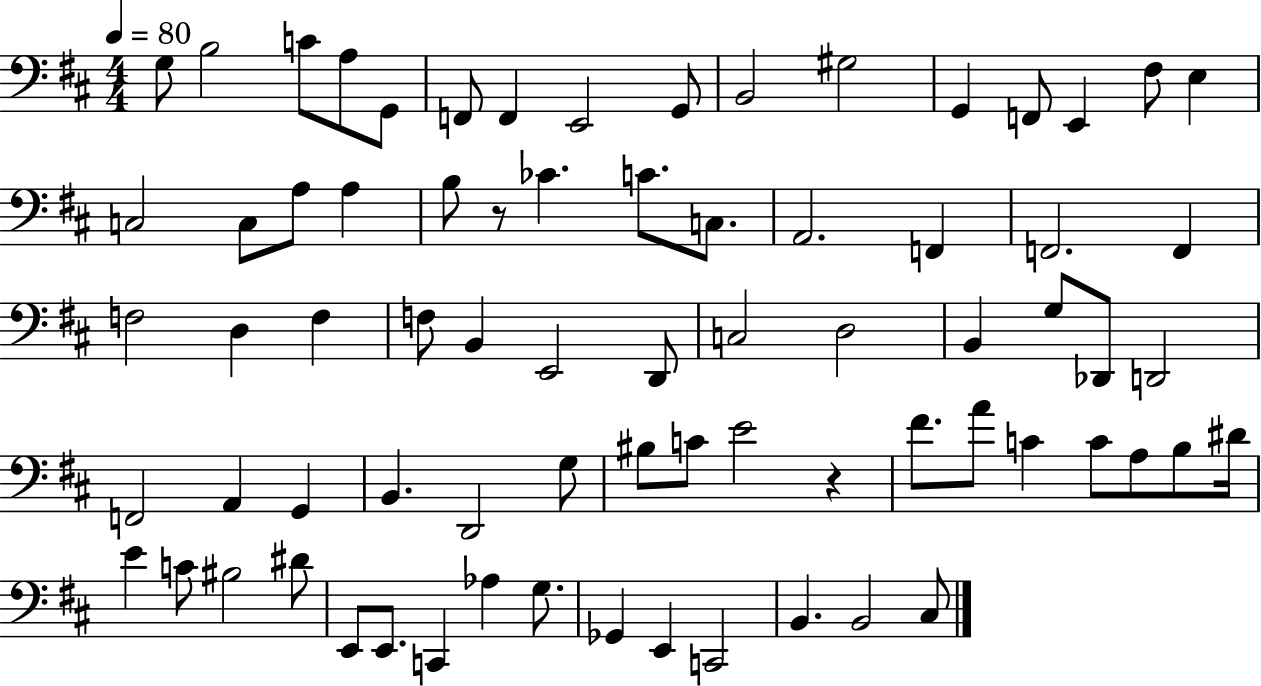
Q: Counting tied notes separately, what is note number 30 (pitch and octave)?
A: D3